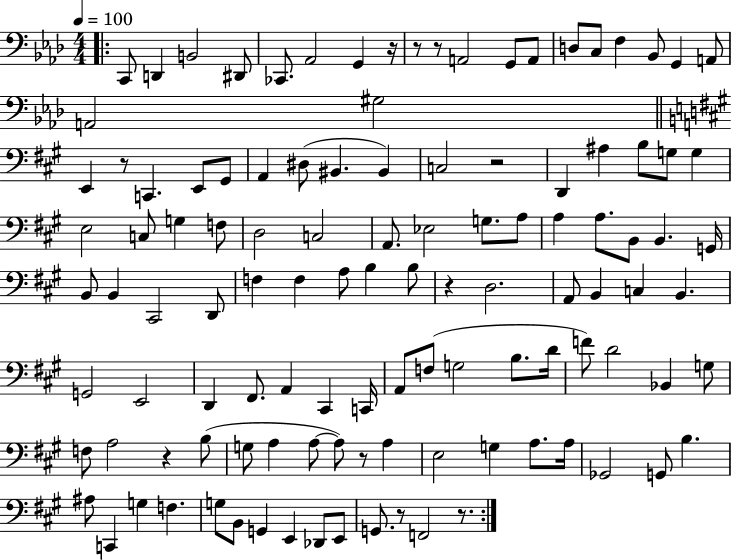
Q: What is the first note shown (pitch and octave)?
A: C2